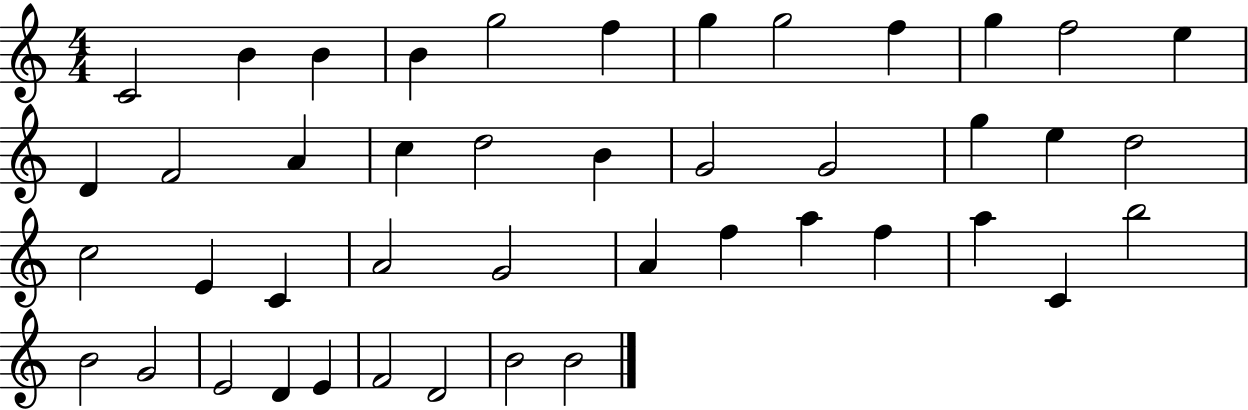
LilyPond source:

{
  \clef treble
  \numericTimeSignature
  \time 4/4
  \key c \major
  c'2 b'4 b'4 | b'4 g''2 f''4 | g''4 g''2 f''4 | g''4 f''2 e''4 | \break d'4 f'2 a'4 | c''4 d''2 b'4 | g'2 g'2 | g''4 e''4 d''2 | \break c''2 e'4 c'4 | a'2 g'2 | a'4 f''4 a''4 f''4 | a''4 c'4 b''2 | \break b'2 g'2 | e'2 d'4 e'4 | f'2 d'2 | b'2 b'2 | \break \bar "|."
}